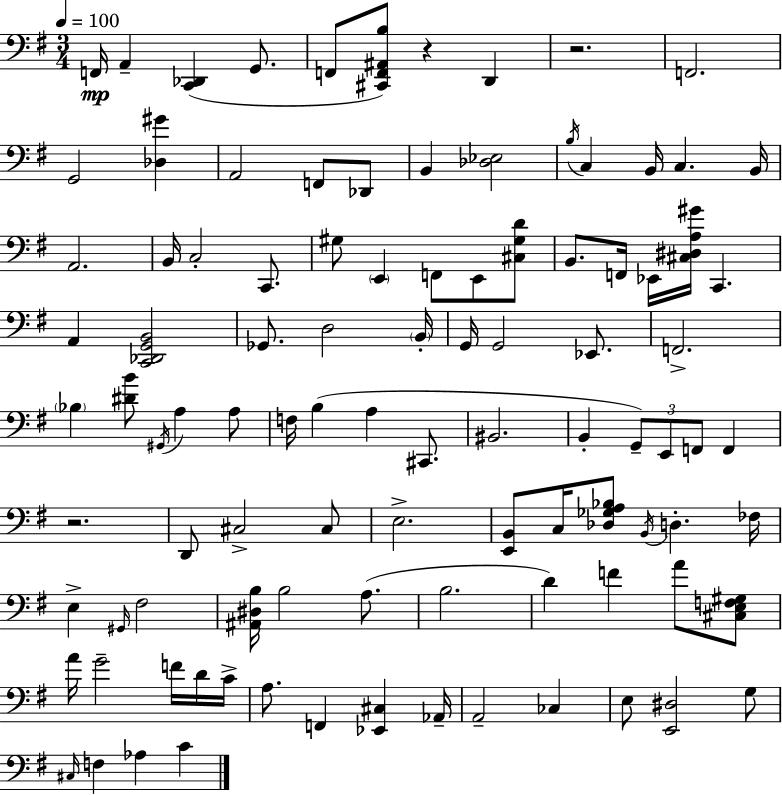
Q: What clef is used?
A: bass